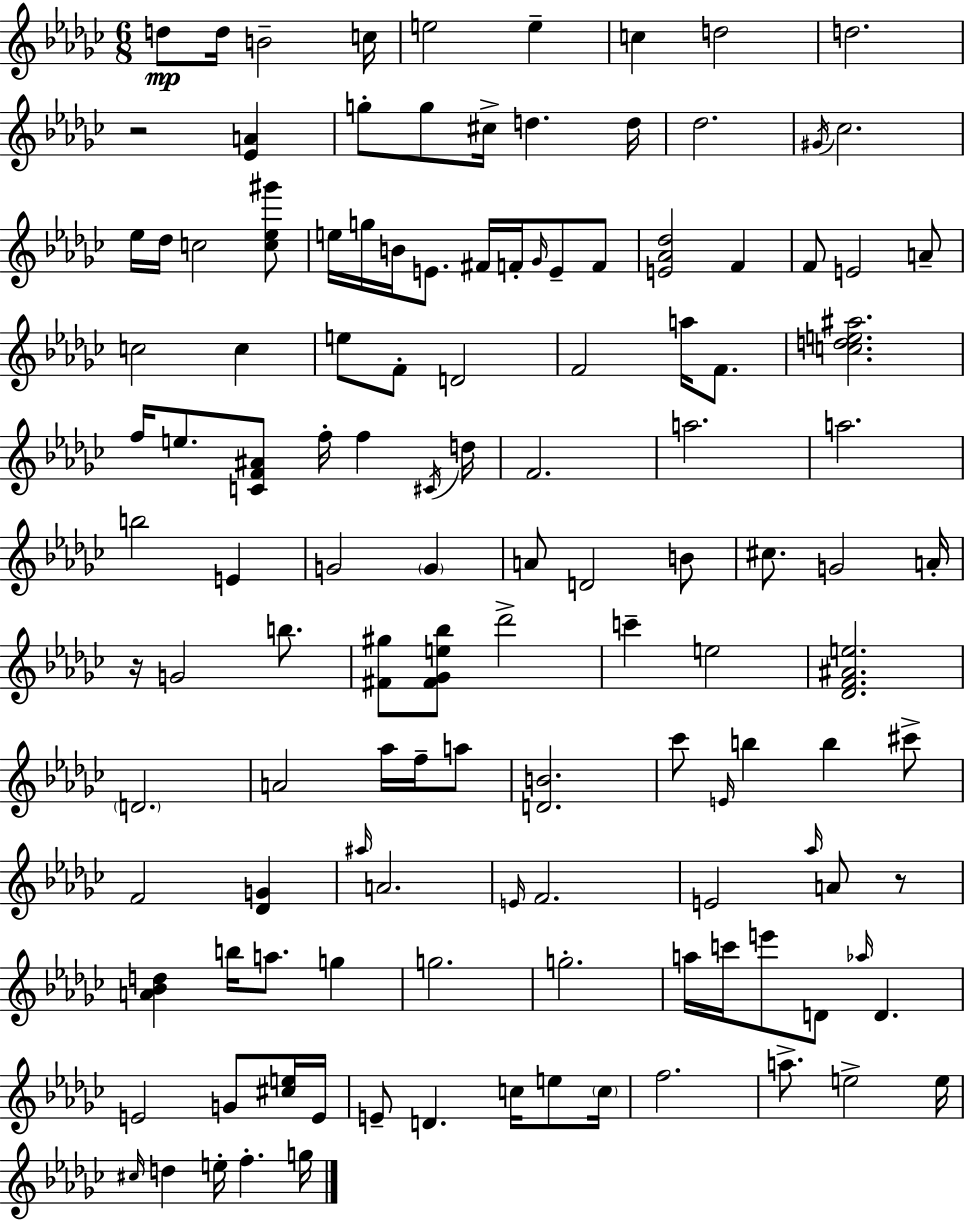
D5/e D5/s B4/h C5/s E5/h E5/q C5/q D5/h D5/h. R/h [Eb4,A4]/q G5/e G5/e C#5/s D5/q. D5/s Db5/h. {G#4/s} Cb5/h. Eb5/s Db5/s C5/h [C5,Eb5,G#6]/e E5/s G5/s B4/s E4/e. F#4/s F4/s {Gb4/s} E4/e F4/e [E4,Ab4,Db5]/h F4/q F4/e E4/h A4/e C5/h C5/q E5/e F4/e D4/h F4/h A5/s F4/e. [C5,D5,E5,A#5]/h. F5/s E5/e. [C4,F4,A#4]/e F5/s F5/q {C#4/s} D5/s F4/h. A5/h. A5/h. B5/h E4/q G4/h G4/q A4/e D4/h B4/e C#5/e. G4/h A4/s R/s G4/h B5/e. [F#4,G#5]/e [F#4,Gb4,E5,Bb5]/e Db6/h C6/q E5/h [Db4,F4,A#4,E5]/h. D4/h. A4/h Ab5/s F5/s A5/e [D4,B4]/h. Cb6/e {E4/s} B5/q B5/q C#6/e F4/h [Db4,G4]/q {A#5/s} A4/h. {E4/s} F4/h. E4/h {Ab5/s} A4/e R/e [A4,Bb4,D5]/q B5/s A5/e. G5/q G5/h. G5/h. A5/s C6/s E6/e D4/e {Ab5/s} D4/q. E4/h G4/e [C#5,E5]/s E4/s E4/e D4/q. C5/s E5/e C5/s F5/h. A5/e. E5/h E5/s {C#5/s} D5/q E5/s F5/q. G5/s